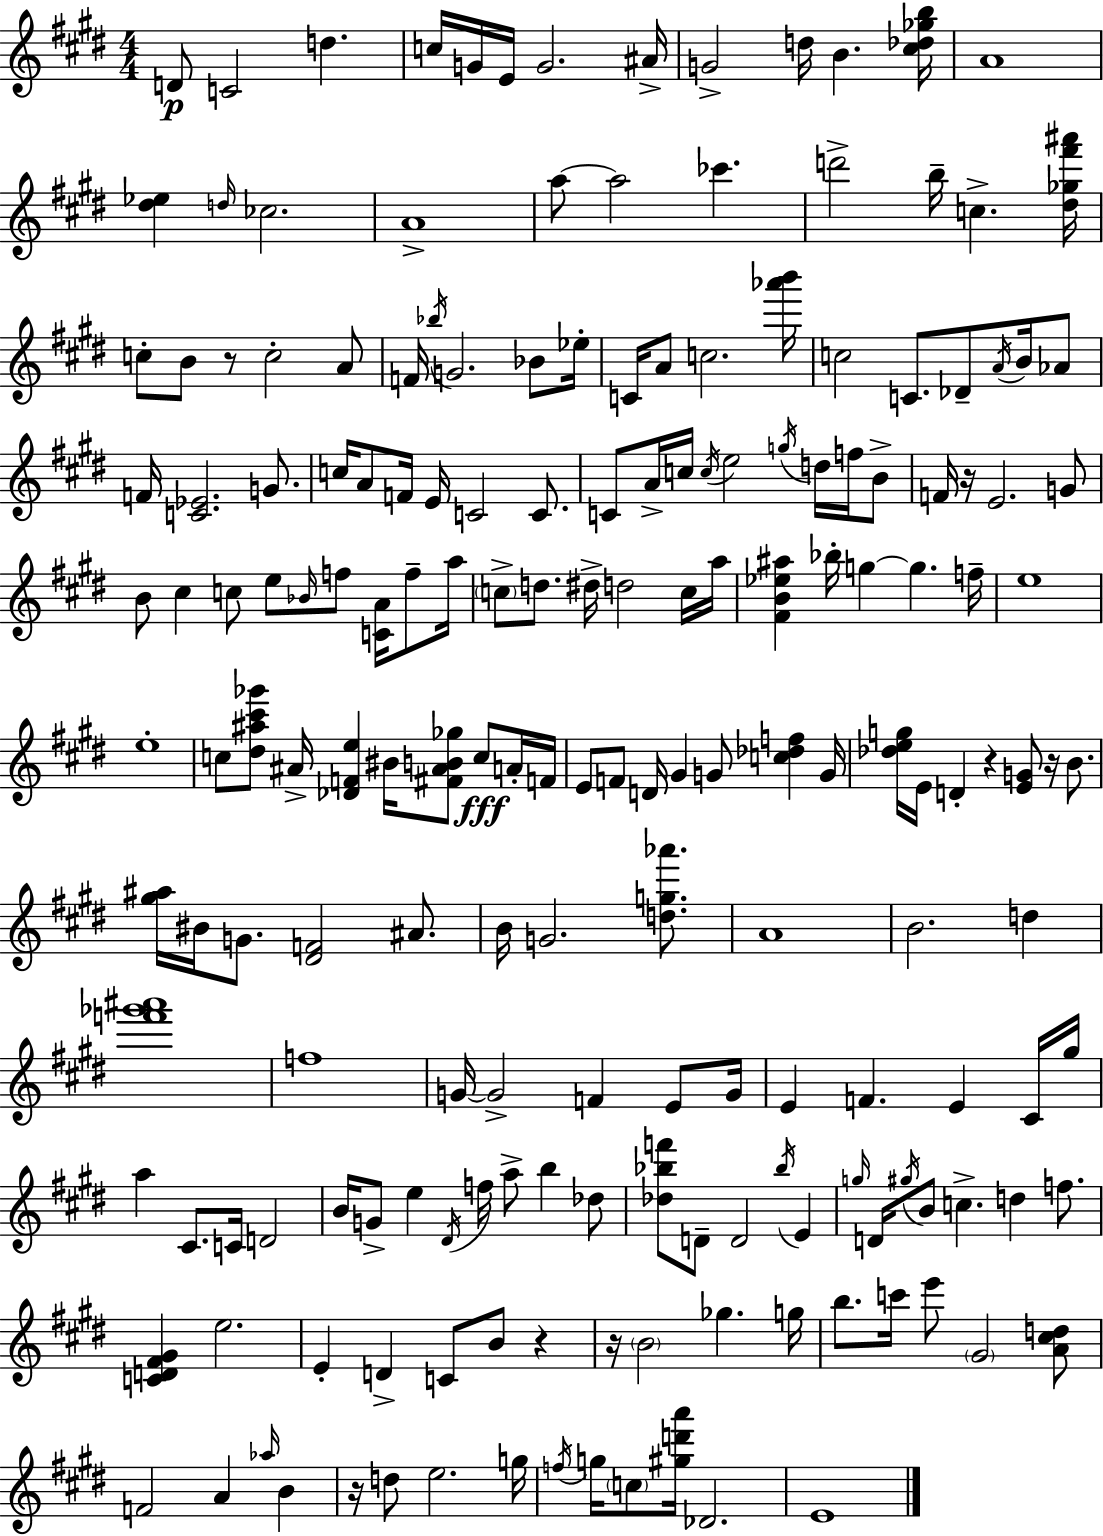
X:1
T:
M:4/4
L:1/8
K:E
!p!=D =C4 =d3 | =c/2 =G/2 E/2 =G6 !accent!^A/2 | !accent!=G4 =d/2 B3 [c_d_gb]/2 | A8 |
[d_e]2 {=d/2} _c6 | !accent!A8 | a- a4 _c'3 | !accent!=d'4 !tenuto!b/2 !accent!=c3 [^d_gf'^a']/2 |
.=c B z .=c4 A | =F/2 {/_b/2} =G6 _B ._e/2 | =C/2 A =c6 [_a'b']/2 | =c4 =C3/2 !tenuto!_D {/A/2} B/2 _A |
=F/2 [=C_E]6 =G3/2 | =c/2 A =F/2 E/2 =C4 =C3/2 | =C !accent!A/2 =c/2 {/=c/2} e4 {/=g/2} =d/2 =f/2 !accent!B | =F/2 z/2 E6 =G |
B c2 =c e {_B/2} =f [=CA]/2 !tenuto!=f a/2 | !accent!=c =d3/2 !accent!^d/2 =d4 =c/2 a/2 | [FB_e^a]2 ._b/2 =g2- =g3 !tenuto!=f/2 | e8 |
.e8 | =c [d^a^c'_g'] !accent!^A/2 [_D=Fe]2 ^B/2 [^F^A=B_g] !fff!=c .=A/2 =F/2 | E =F =D/2 G2 =G [=c_d=f]2 =G/2 | [_de=g]/2 E/2 .=D2 z2 [E=G] z/2 B3/2 |
[g^a]/2 ^B/2 =G3/2 [D=F]4 ^A3/2 | B/2 =G6 [=d=g_a']3/2 | A8 | B6 =d2 |
[=f'_g'^a']8 | =f8 | =G/2- !accent!=G4 =F2 E =G/2 | E2 =F3 E2 C/2 g/2 |
a2 C3/2 =C/2 =D4 | B/2 !accent!=G e2 {/D/2} =f/2 !accent!a b2 _d | [_d_b=f'] !tenuto!=D =D4 {/_b/2} E2 | {=g/2} =D/2 {/^g/2} B !accent!=c3 =d2 =f3/2 |
[=C=DFG]2 e6 | .E2 !accent!=D2 =C B z2 | z/2 B4 _g3 =g/2 | b3/2 =c'/2 e' G4 [A^c=d] |
=F4 A2 {_a/2} B2 | z/2 =d e6 =g/2 | {/=f/2} =g/2 =c [^g=d'a']/2 _D6 | E8 |]